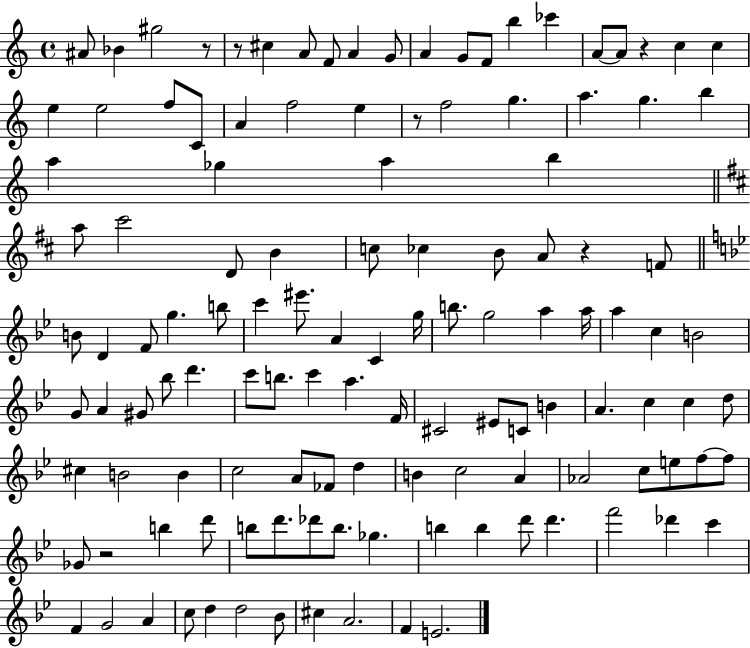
{
  \clef treble
  \time 4/4
  \defaultTimeSignature
  \key c \major
  ais'8 bes'4 gis''2 r8 | r8 cis''4 a'8 f'8 a'4 g'8 | a'4 g'8 f'8 b''4 ces'''4 | a'8~ a'8 r4 c''4 c''4 | \break e''4 e''2 f''8 c'8 | a'4 f''2 e''4 | r8 f''2 g''4. | a''4. g''4. b''4 | \break a''4 ges''4 a''4 b''4 | \bar "||" \break \key b \minor a''8 cis'''2 d'8 b'4 | c''8 ces''4 b'8 a'8 r4 f'8 | \bar "||" \break \key bes \major b'8 d'4 f'8 g''4. b''8 | c'''4 eis'''8. a'4 c'4 g''16 | b''8. g''2 a''4 a''16 | a''4 c''4 b'2 | \break g'8 a'4 gis'8 bes''8 d'''4. | c'''8 b''8. c'''4 a''4. f'16 | cis'2 eis'8 c'8 b'4 | a'4. c''4 c''4 d''8 | \break cis''4 b'2 b'4 | c''2 a'8 fes'8 d''4 | b'4 c''2 a'4 | aes'2 c''8 e''8 f''8~ f''8 | \break ges'8 r2 b''4 d'''8 | b''8 d'''8. des'''8 b''8. ges''4. | b''4 b''4 d'''8 d'''4. | f'''2 des'''4 c'''4 | \break f'4 g'2 a'4 | c''8 d''4 d''2 bes'8 | cis''4 a'2. | f'4 e'2. | \break \bar "|."
}